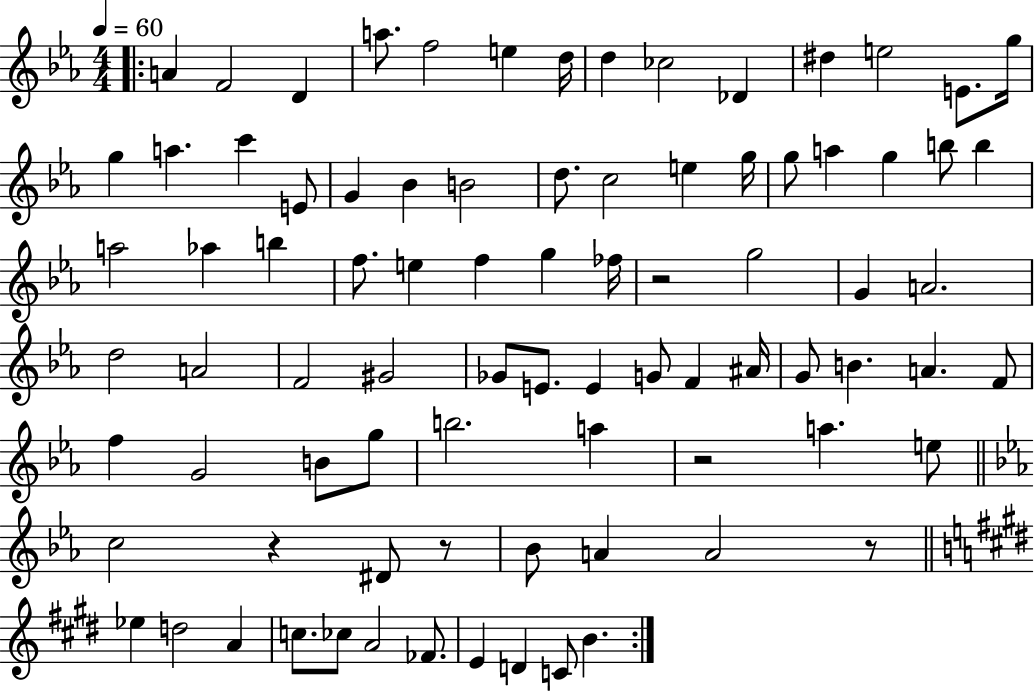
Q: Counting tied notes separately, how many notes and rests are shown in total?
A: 84